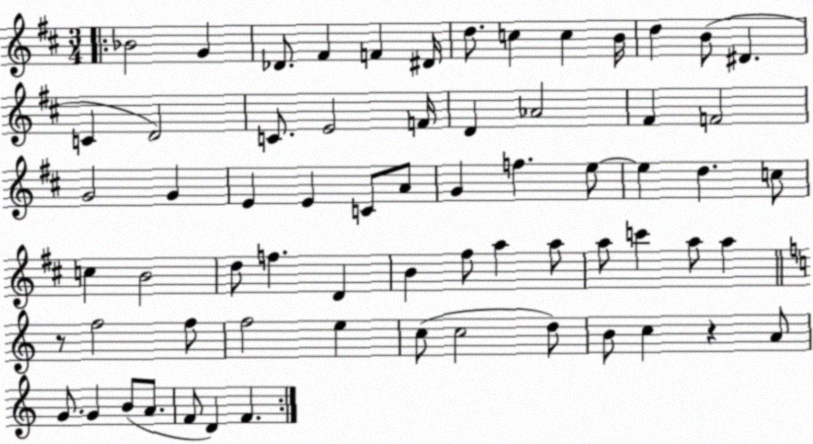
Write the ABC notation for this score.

X:1
T:
M:3/4
L:1/8
K:D
|: _B4 G2 | _D3/2 F2 =F2 ^D/2 | d3/2 =c2 =c2 B/2 | d2 (B ^D3 |
=C2 D4) | =C3/2 E4 =F/2 | D2 _A4 | F2 =F4 |
G4 G2 | E2 E2 =C A | G2 =f3 e- | e2 d3 =c |
=c2 B4 | d =f3 D2 | B2 f a2 a | a =c'2 a a2 ||
K:C
z f4 f | f4 e2 | (c c4 d) | B c2 z2 A |
G3/2 G2 (B A3/2 | F D2) F3 :|